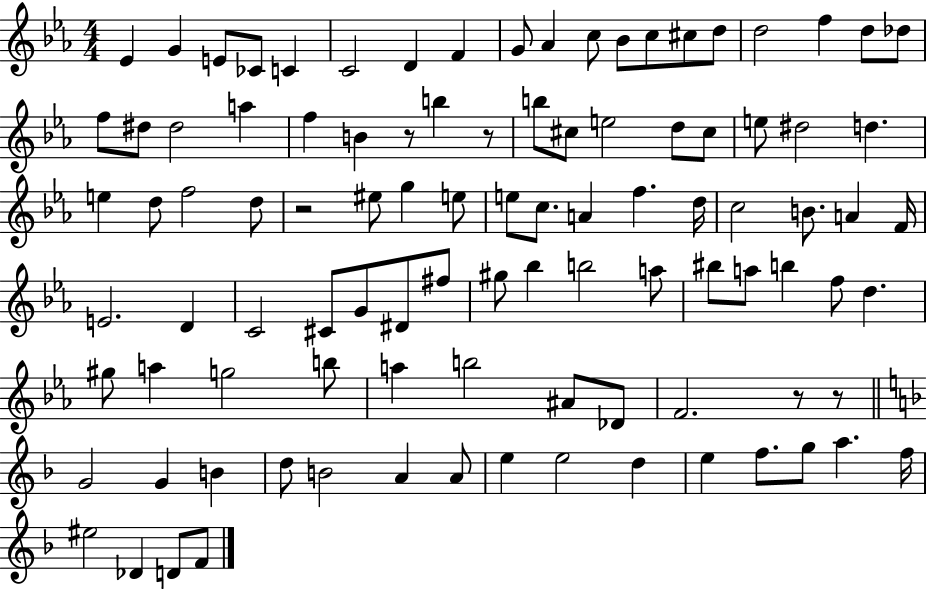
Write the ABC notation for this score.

X:1
T:
M:4/4
L:1/8
K:Eb
E2 G2 =E _C =C2 | C4 D2 F2 | G A2 c B c ^c d | d4 f2 d _d |
f ^d ^d4 =a2 | f2 =B2 z =b2 z | =b ^c =e4 d ^c | =e ^d4 =d3 |
=e2 d f4 d | z4 ^e g2 =e | =e c3/2 =A2 f3 d/2 | c4 =B3/2 =A2 F/2 |
=E6 D2 | C4 ^C G ^D ^f | ^g b2 =b4 =a | ^b =a =b2 f d3 |
^g =a2 =g4 =b | =a2 =b4 ^A _D | F6 z z ||
K:F
G4 G2 =B2 | d =B4 A2 A | e2 e4 d2 | e2 f3/2 g a3 f/2 |
^e4 _D2 =D F |]